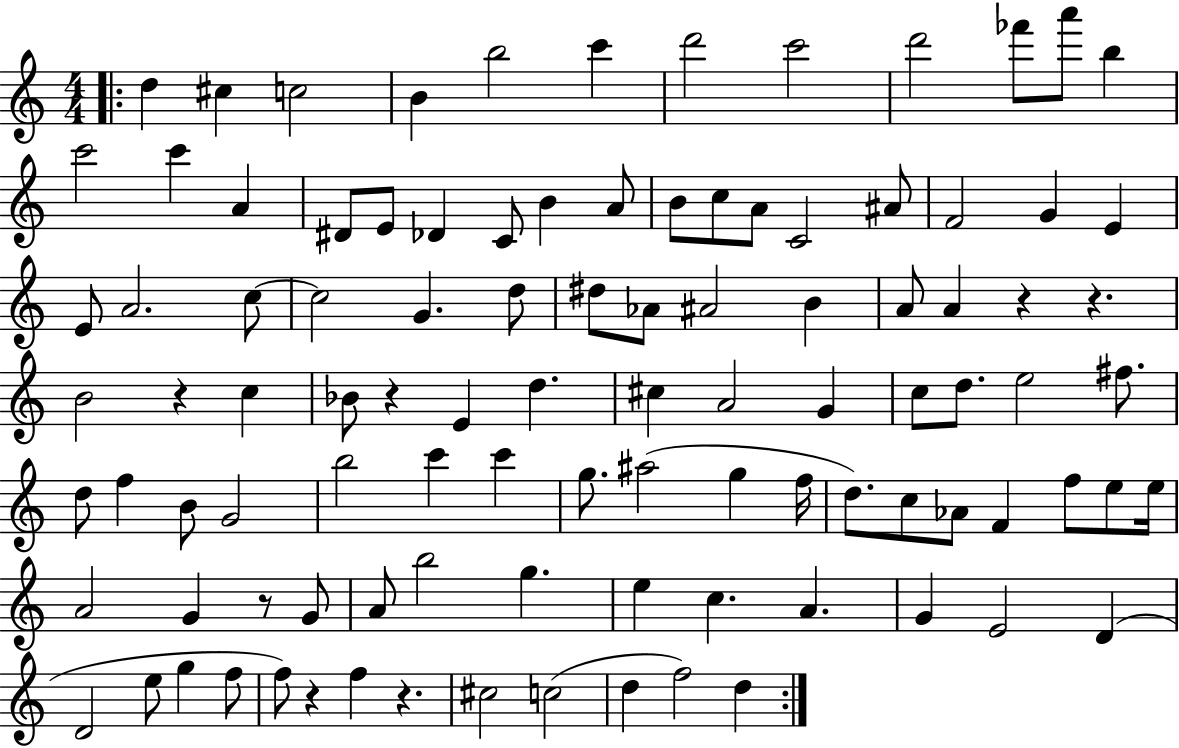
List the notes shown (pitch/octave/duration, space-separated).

D5/q C#5/q C5/h B4/q B5/h C6/q D6/h C6/h D6/h Fb6/e A6/e B5/q C6/h C6/q A4/q D#4/e E4/e Db4/q C4/e B4/q A4/e B4/e C5/e A4/e C4/h A#4/e F4/h G4/q E4/q E4/e A4/h. C5/e C5/h G4/q. D5/e D#5/e Ab4/e A#4/h B4/q A4/e A4/q R/q R/q. B4/h R/q C5/q Bb4/e R/q E4/q D5/q. C#5/q A4/h G4/q C5/e D5/e. E5/h F#5/e. D5/e F5/q B4/e G4/h B5/h C6/q C6/q G5/e. A#5/h G5/q F5/s D5/e. C5/e Ab4/e F4/q F5/e E5/e E5/s A4/h G4/q R/e G4/e A4/e B5/h G5/q. E5/q C5/q. A4/q. G4/q E4/h D4/q D4/h E5/e G5/q F5/e F5/e R/q F5/q R/q. C#5/h C5/h D5/q F5/h D5/q